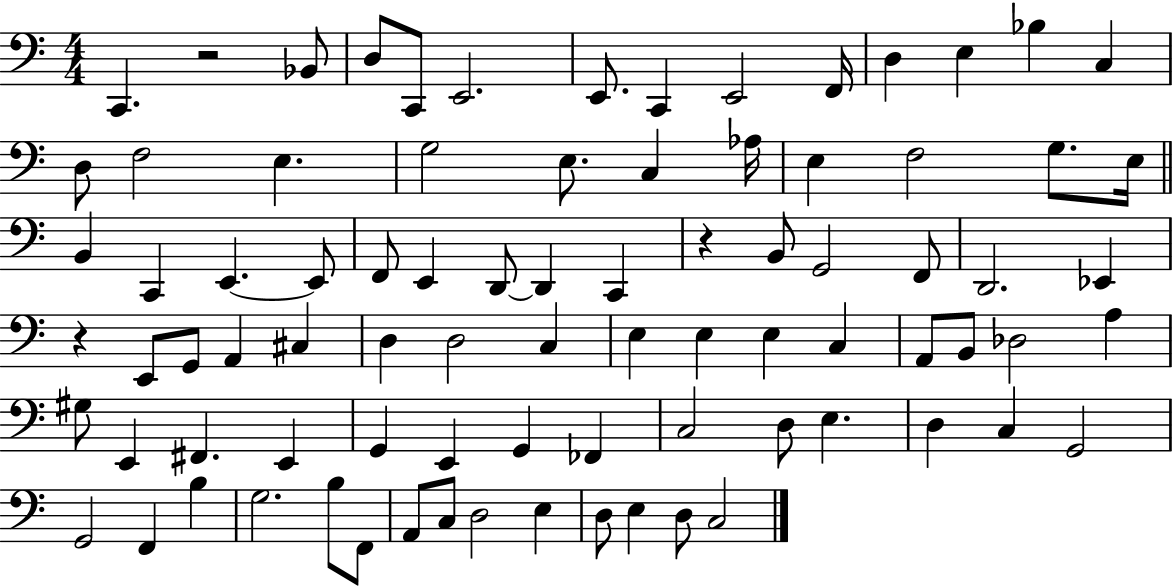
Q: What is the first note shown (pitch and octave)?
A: C2